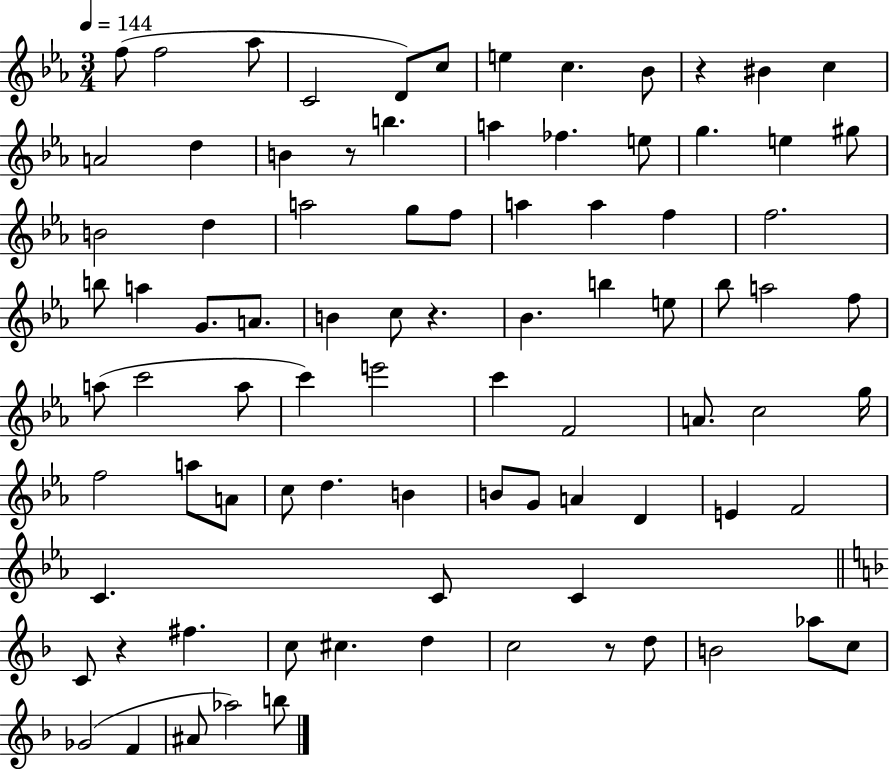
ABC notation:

X:1
T:
M:3/4
L:1/8
Q:1/4=144
K:Eb
(f f4 a | C4 D) c | =e2 c3 B | z2 ^B2 c2 |
=A4 d2 | =B2 z =b3 | =a2 _f3 =e | g3 =e2 ^g |
=B4 d2 | =a4 g f | =a2 =a2 f2 | f6 |
=b =a2 G3/2 =A3/2 | =B2 c z3 | B3 =b2 =e | b =a4 f |
(=a c'4 =a | c'2) =e'4 | c'2 F4 | =A3/2 c4 g/2 |
f4 =a =A | c d3 =B2 | =B G =A2 D2 | =E2 F4 |
C3 C C2 ||
K:F
C z2 ^f3 | c ^c3 d2 | c4 z d | =B4 _a c |
(_G4 F2 | ^A _a4) =b |]